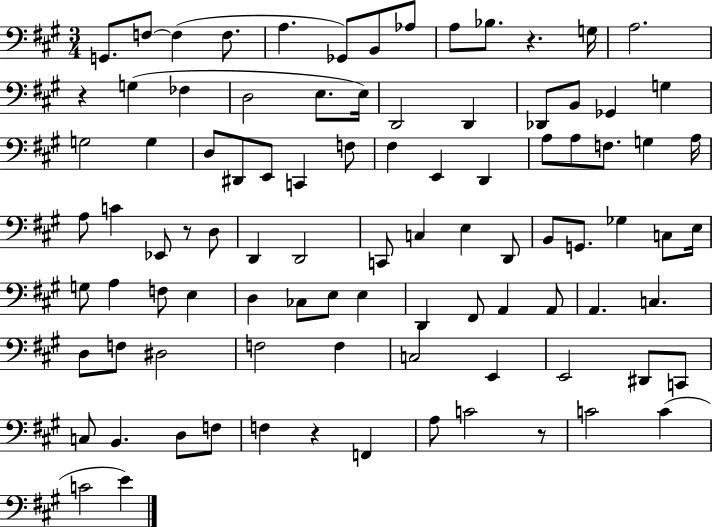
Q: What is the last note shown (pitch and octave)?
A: E4